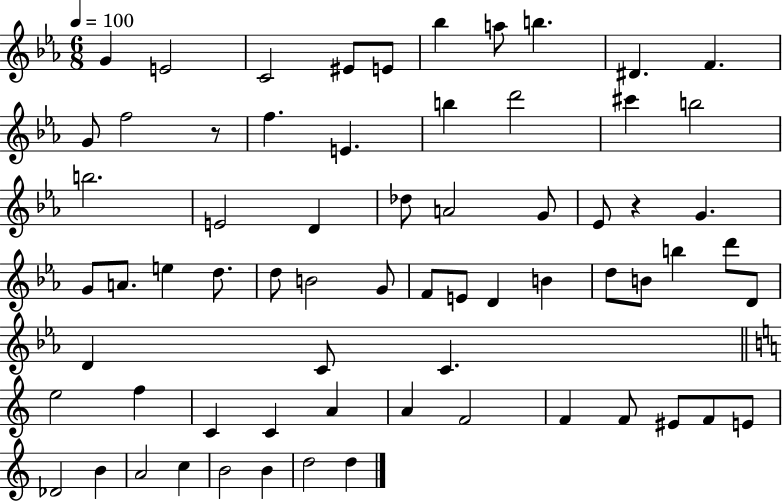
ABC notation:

X:1
T:
M:6/8
L:1/8
Q:1/4=100
K:Eb
G2 =E4 | C4 ^E =E | b2 =a =b3 | ^D3 F3 |
G f4 z | f3 =E3 | =b2 d'4 | ^c'2 =b4 |
=b6 | =E4 D2 | _d =A4 G | E z2 G3 |
G =A3/2 =e2 d3/2 | d =B4 G | F =E D2 =B2 | d =B =b2 d' D |
D2 C C3 ||
K:Am
e4 f2 | C2 C2 A2 | A2 F4 | F2 F ^E F =E |
_D4 B2 | A4 c2 | B4 B2 | d4 d2 |]